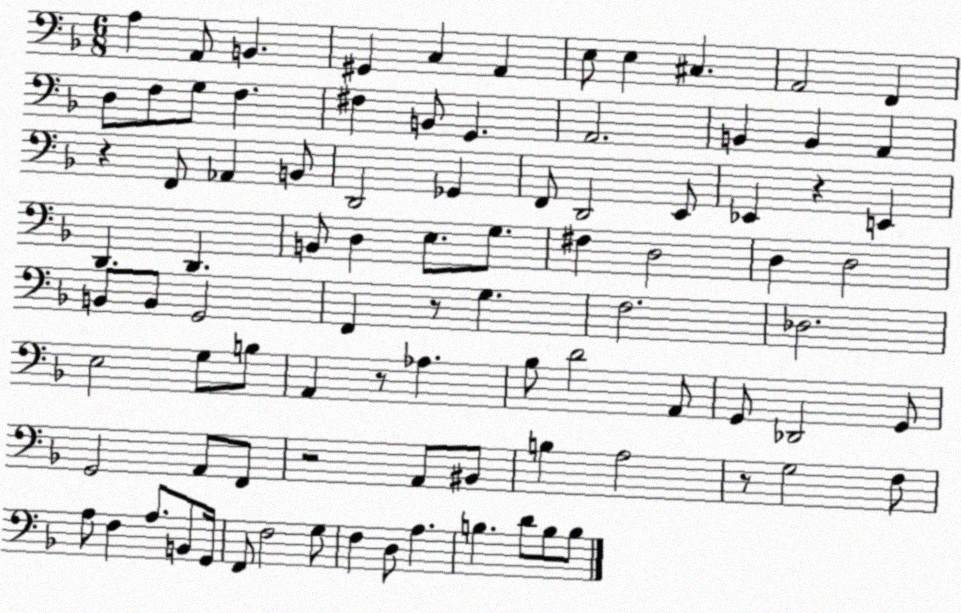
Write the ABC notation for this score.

X:1
T:
M:6/8
L:1/8
K:F clef=bass
A,2 A,, =B,,3 | ^G,,2 C,2 A,,2 | E, E,2 ^C,3 | A,,4 F,,2 |
D, F, G, F,3 | ^F,2 =B,, G,,3 | A,,6 | =B,,2 =B,,2 A,,2 |
z2 F,, _A,,2 =B,, | D,,4 _G,,2 | F,, D,,4 E,, | _E,,2 z2 =E,,2 |
D,,3 D,,3 | =B,, D,2 E,3/2 G,3/2 | ^F,2 D,4 | D,2 D,4 |
=B,, =B,, G,,4 | F,,2 z G,3 | F,6 | _D,6 |
E,4 G, =B, | A,,2 z _A,3 | B, D4 A,, | G,, _D,,4 G,, |
G,,4 A,, F,, | z4 A,, ^B,, | =B,2 A,4 | z G,4 F, |
A, F,2 A,3/2 =B,, G,,/2 | F,, F,4 G, | F,2 D, A,3 | =B,3 D =B, =B, |]